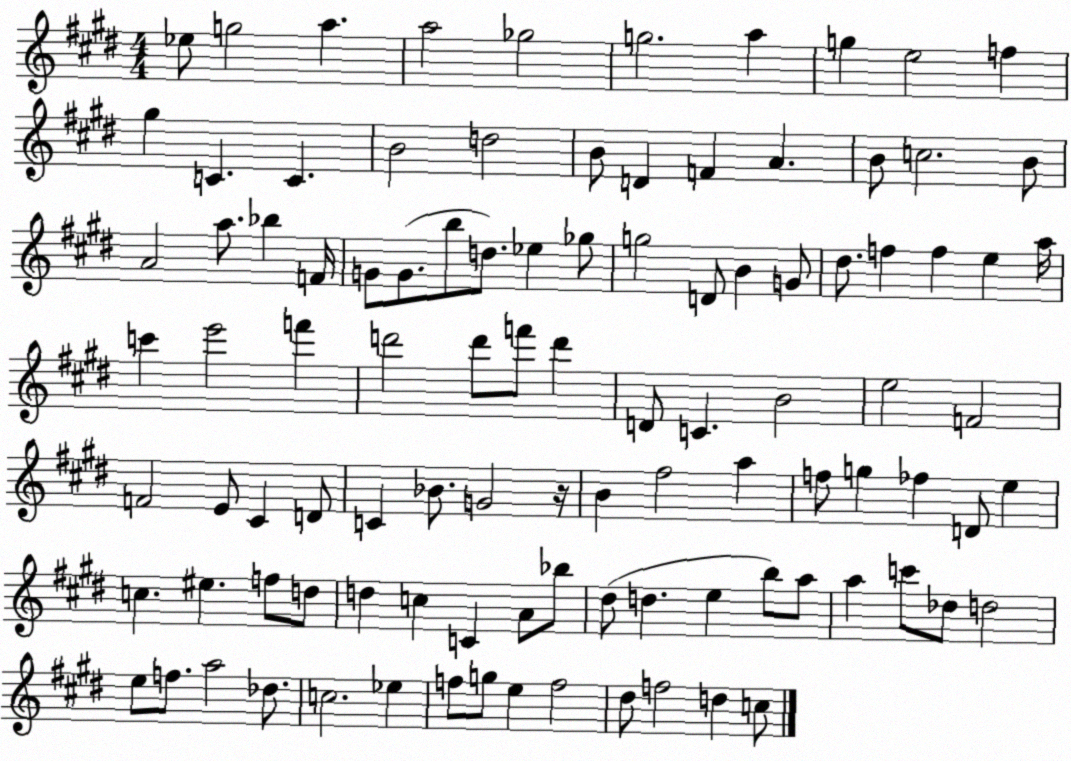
X:1
T:
M:4/4
L:1/8
K:E
_e =g4 a3 | a4 _g4 | =g6 a2 | =g2 e4 =f2 |
g2 =C3 =C3 | B4 =d4 | B =D2 =F2 A3 | B =c6 B |
A4 a3/2 _b2 =F/2 | =G (=G3/2 b =d3/2) _e2 _g | =g4 =D B2 =G | d3/2 =f2 =f2 e2 a/2 |
=c'2 e'4 =f'2 | =d'4 =d' =f' =d'2 | =D =C3 B4 | e4 =F4 |
=F4 E C2 =D | =C2 _B3/2 =G4 z/2 | B2 f4 a2 | =f =g2 _f2 =D e2 |
=c3 ^e3 =f =d | =d2 =c2 =C2 A _b | (d =d3 e2 b) a | a2 =c' _d =d4 |
e =f3/2 a4 _d3/2 | =c6 _e2 | =f =g e2 =f4 | d =f4 =d2 =c |]